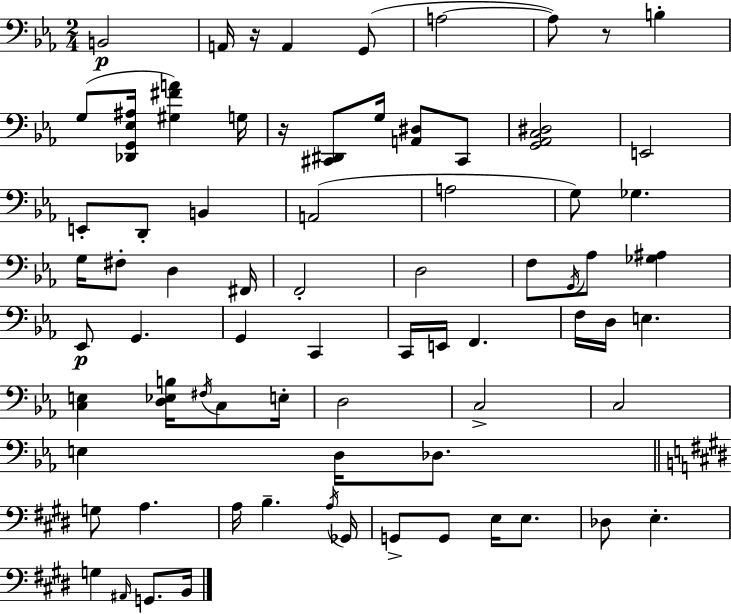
B2/h A2/s R/s A2/q G2/e A3/h A3/e R/e B3/q G3/e [Db2,G2,Eb3,A#3]/s [G#3,F#4,A4]/q G3/s R/s [C#2,D#2]/e G3/s [A2,D#3]/e C#2/e [G2,Ab2,C3,D#3]/h E2/h E2/e D2/e B2/q A2/h A3/h G3/e Gb3/q. G3/s F#3/e D3/q F#2/s F2/h D3/h F3/e {G2/s} Ab3/e [Gb3,A#3]/q Eb2/e G2/q. G2/q C2/q C2/s E2/s F2/q. F3/s D3/s E3/q. [C3,E3]/q [D3,Eb3,B3]/s {F#3/s} C3/e E3/s D3/h C3/h C3/h E3/q D3/s Db3/e. G3/e A3/q. A3/s B3/q. {A3/s} Gb2/s G2/e G2/e E3/s E3/e. Db3/e E3/q. G3/q {A#2/s} G2/e. B2/s